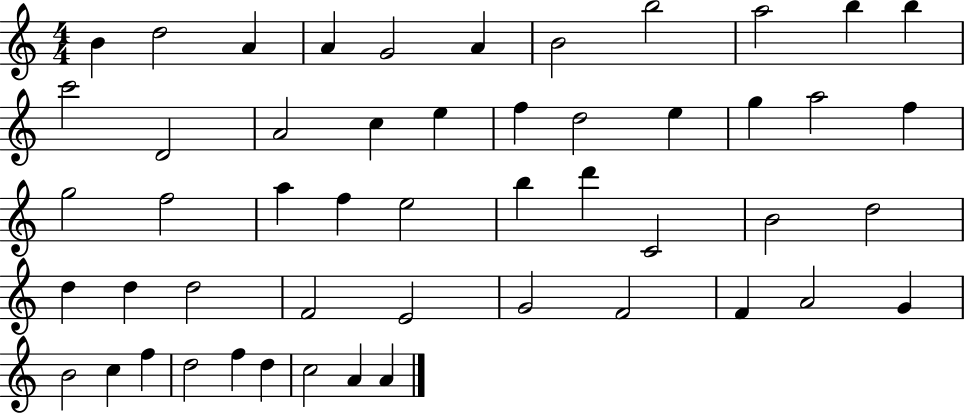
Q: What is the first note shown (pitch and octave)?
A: B4